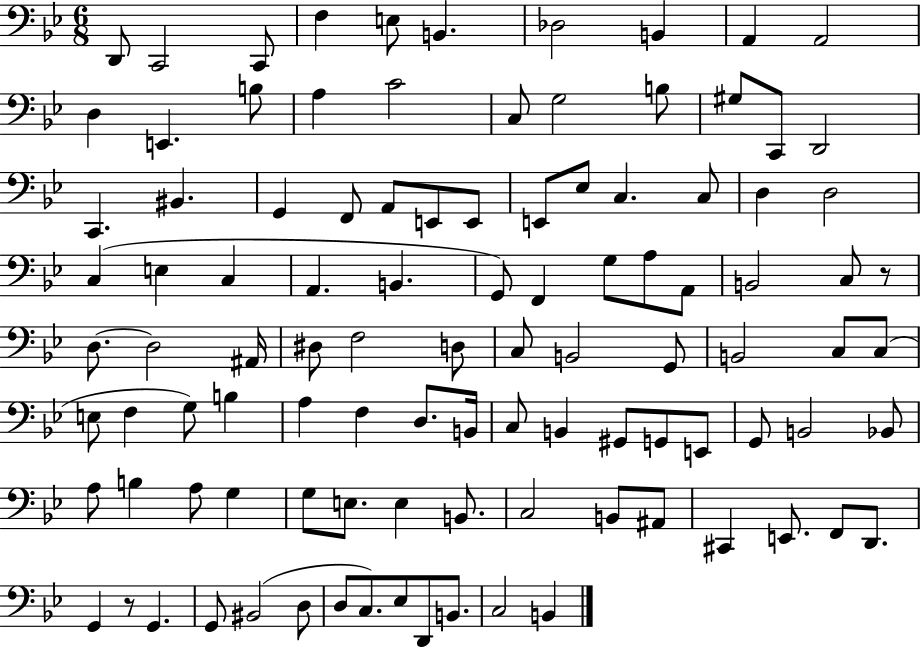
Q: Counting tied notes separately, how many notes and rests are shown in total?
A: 103